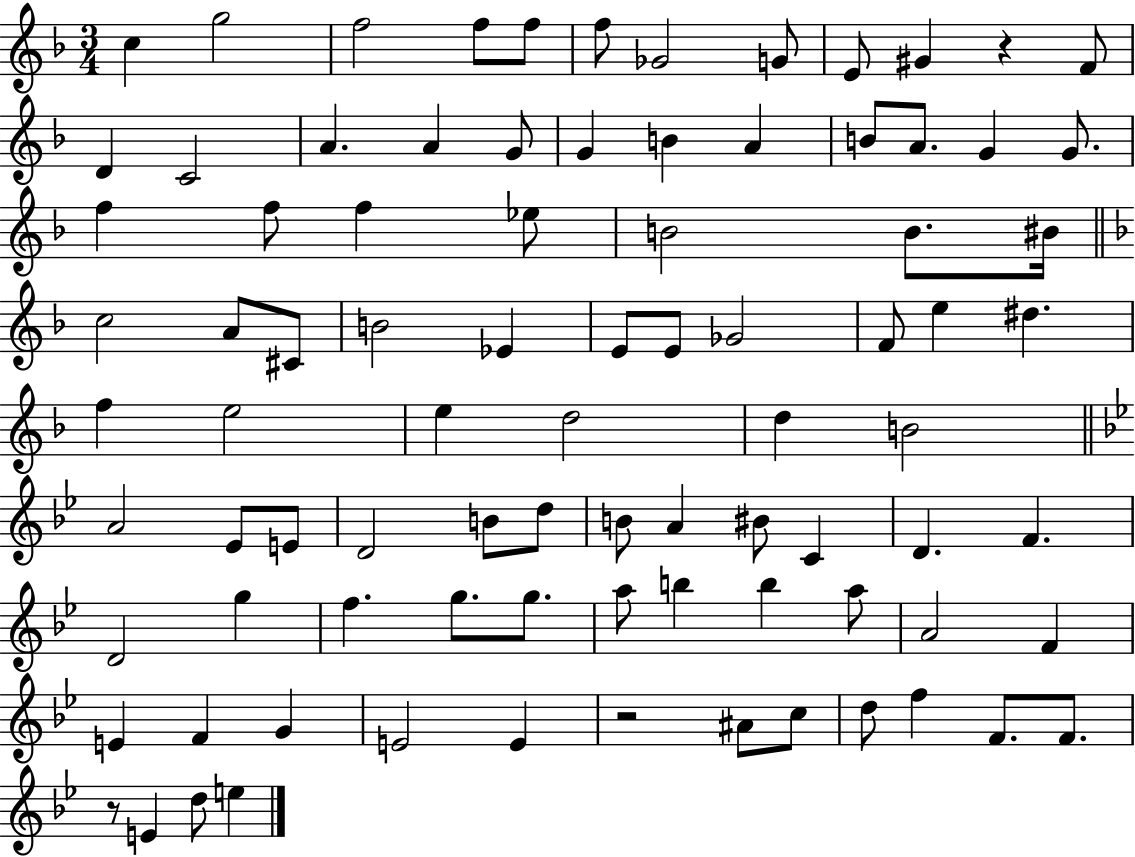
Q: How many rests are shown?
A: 3